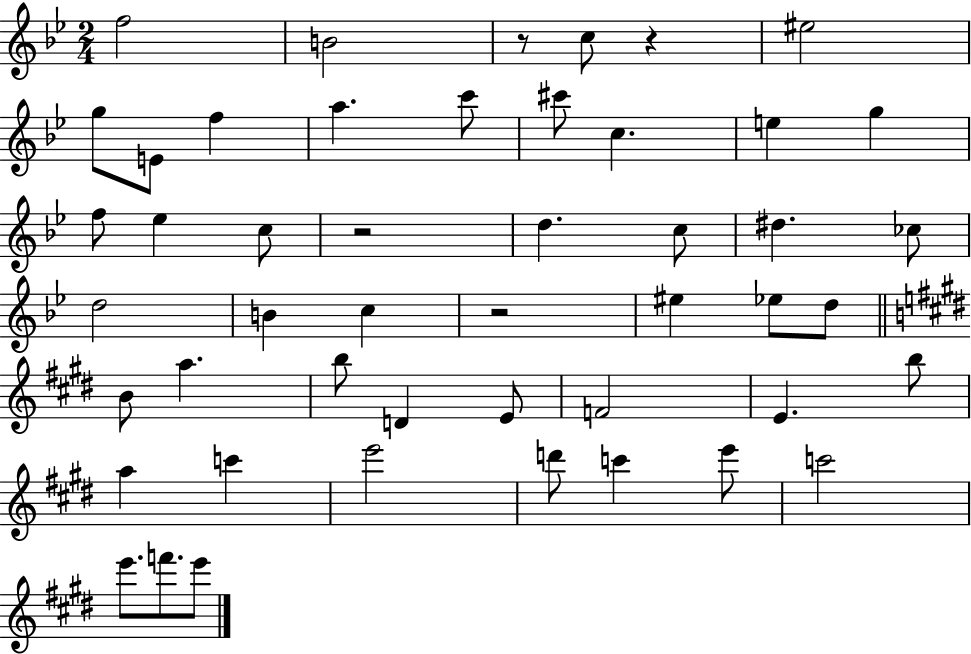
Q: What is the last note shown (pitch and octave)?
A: E6